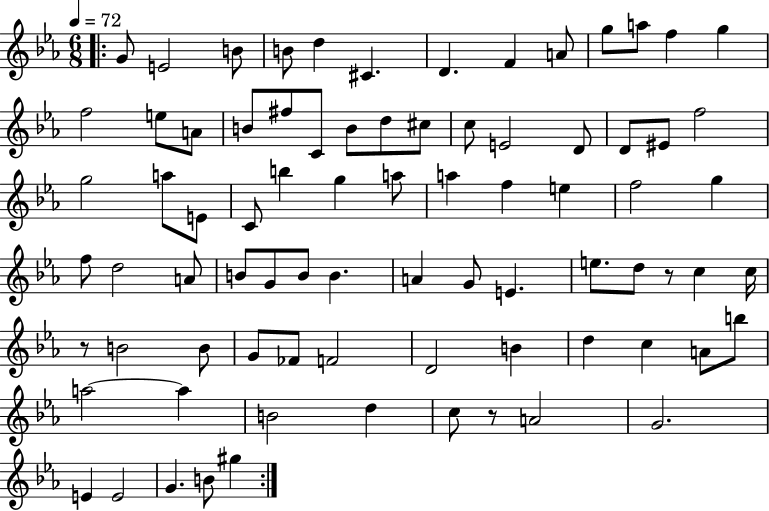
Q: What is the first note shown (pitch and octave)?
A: G4